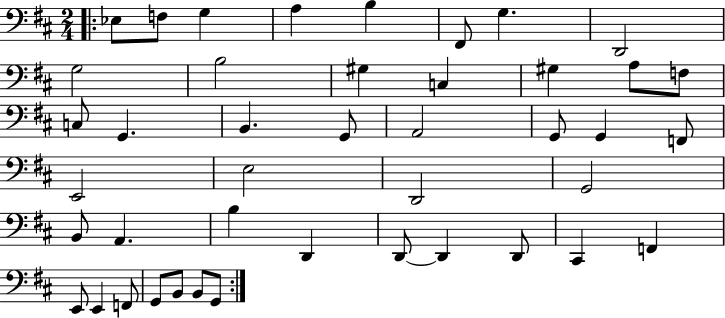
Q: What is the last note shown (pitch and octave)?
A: G2